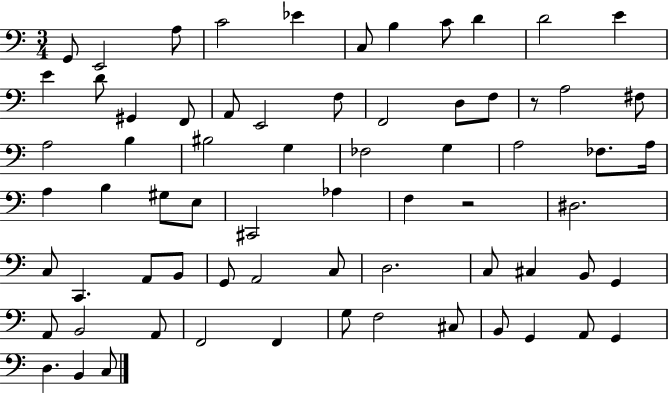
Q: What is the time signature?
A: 3/4